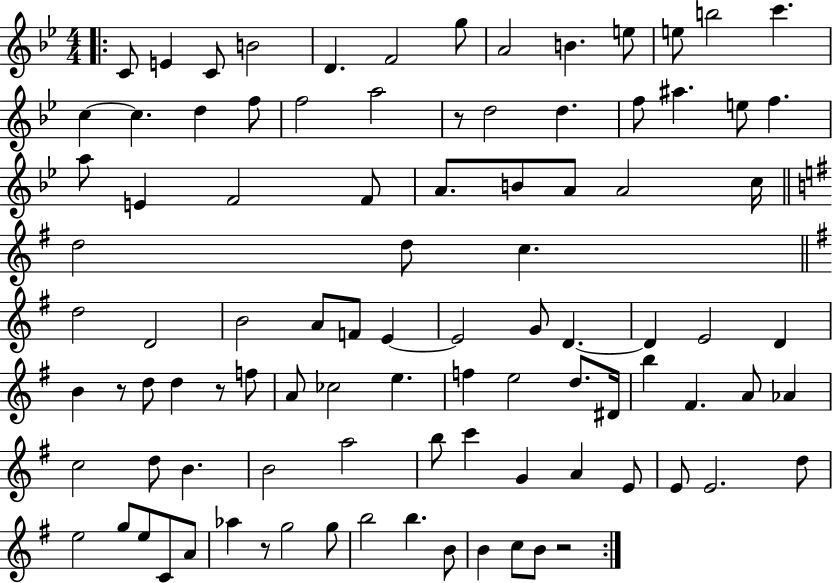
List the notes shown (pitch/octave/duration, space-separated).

C4/e E4/q C4/e B4/h D4/q. F4/h G5/e A4/h B4/q. E5/e E5/e B5/h C6/q. C5/q C5/q. D5/q F5/e F5/h A5/h R/e D5/h D5/q. F5/e A#5/q. E5/e F5/q. A5/e E4/q F4/h F4/e A4/e. B4/e A4/e A4/h C5/s D5/h D5/e C5/q. D5/h D4/h B4/h A4/e F4/e E4/q E4/h G4/e D4/q. D4/q E4/h D4/q B4/q R/e D5/e D5/q R/e F5/e A4/e Cb5/h E5/q. F5/q E5/h D5/e. D#4/s B5/q F#4/q. A4/e Ab4/q C5/h D5/e B4/q. B4/h A5/h B5/e C6/q G4/q A4/q E4/e E4/e E4/h. D5/e E5/h G5/e E5/e C4/e A4/e Ab5/q R/e G5/h G5/e B5/h B5/q. B4/e B4/q C5/e B4/e R/h